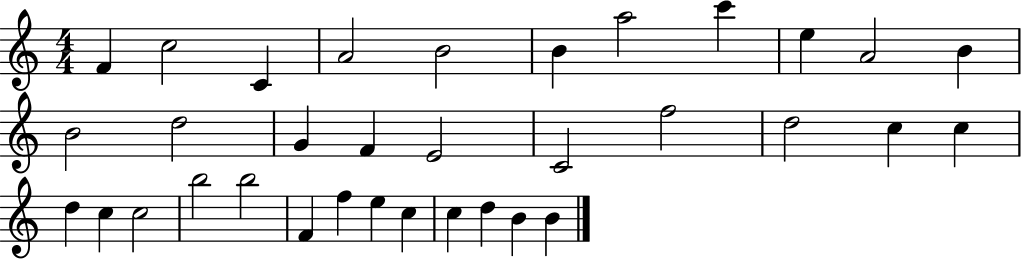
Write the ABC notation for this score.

X:1
T:
M:4/4
L:1/8
K:C
F2 c4 C2 | A4 B4 | B2 a4 c'2 | e2 A4 B2 |
B4 d4 | G2 F2 E4 | C4 f4 | d4 c2 c2 |
d2 c2 c4 | b4 b4 | F2 f2 e2 c2 | c2 d2 B2 B2 |]